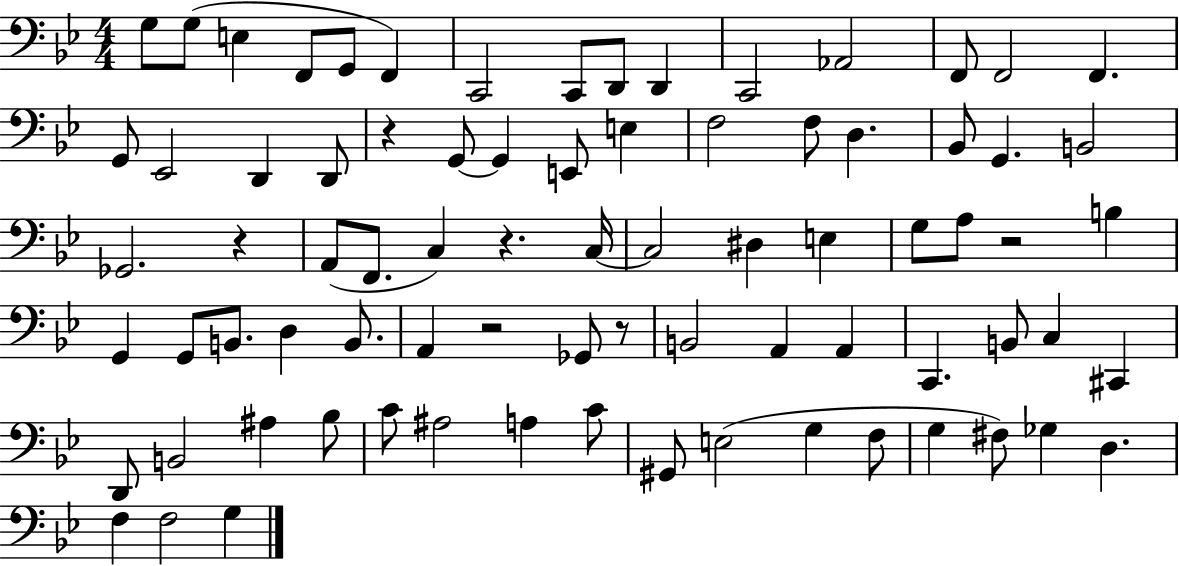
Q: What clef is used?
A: bass